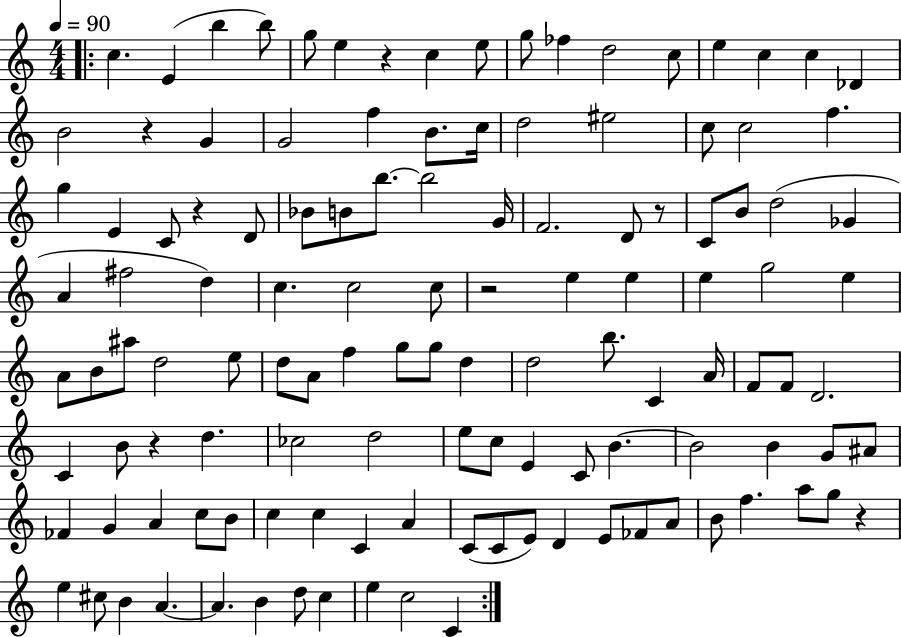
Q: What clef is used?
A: treble